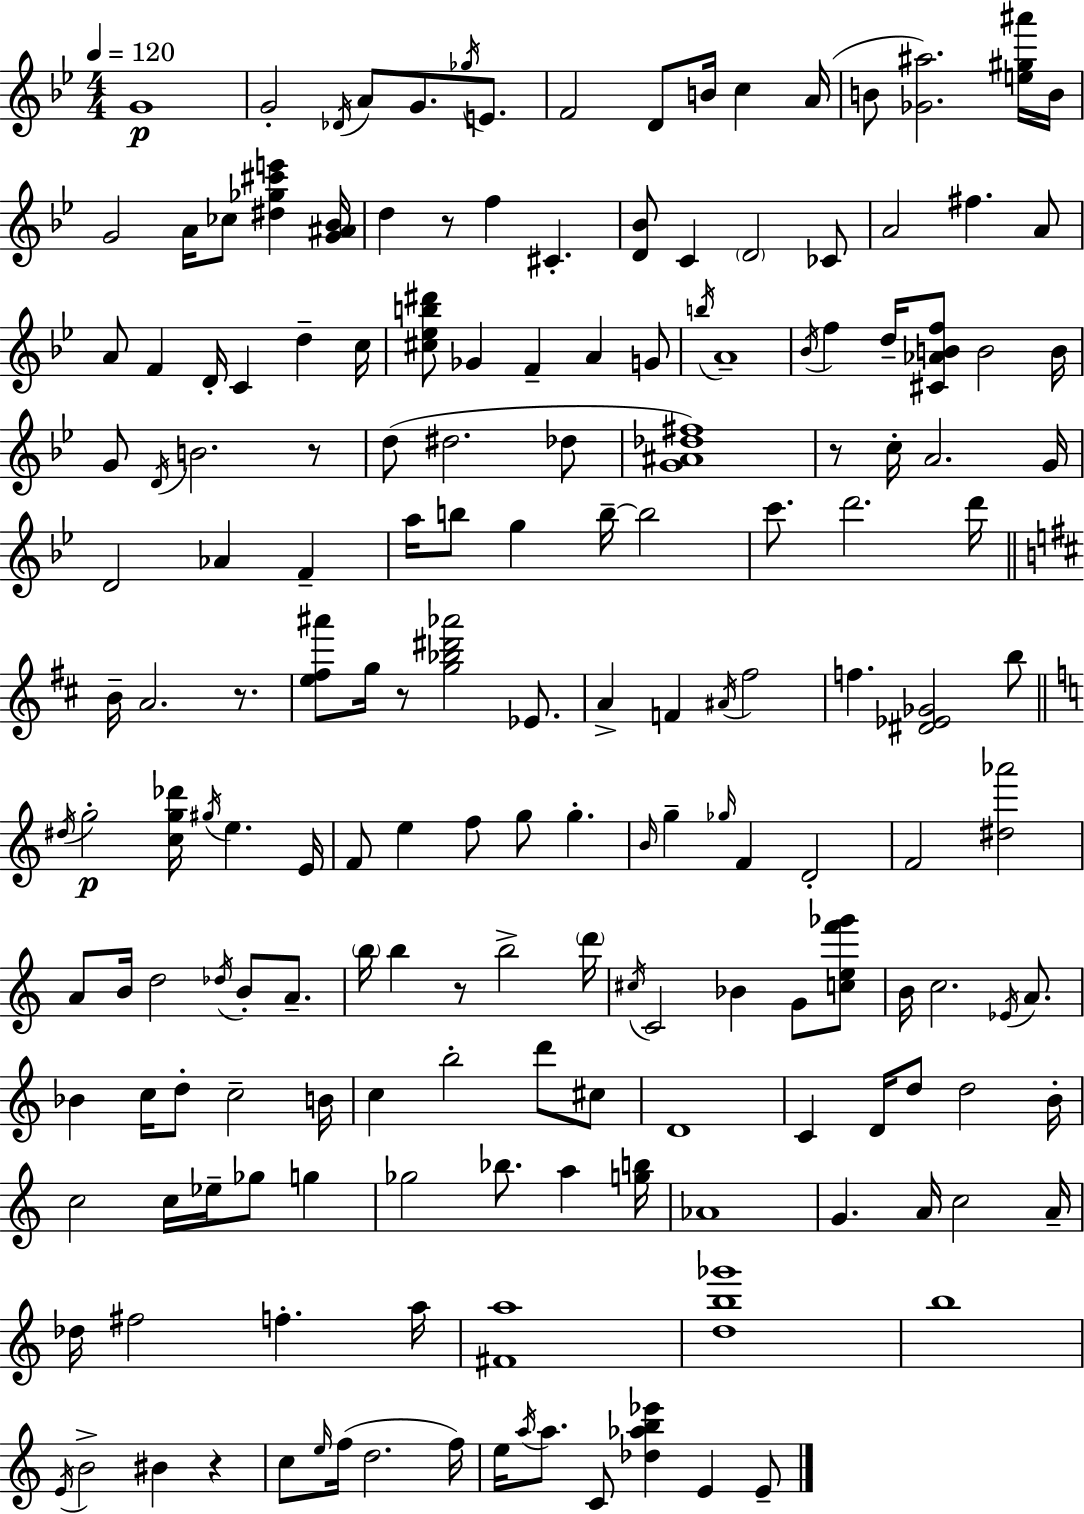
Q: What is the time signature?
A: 4/4